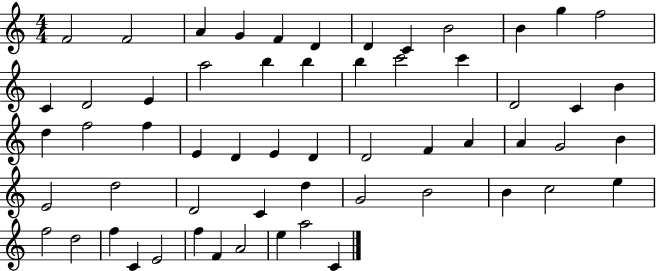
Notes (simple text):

F4/h F4/h A4/q G4/q F4/q D4/q D4/q C4/q B4/h B4/q G5/q F5/h C4/q D4/h E4/q A5/h B5/q B5/q B5/q C6/h C6/q D4/h C4/q B4/q D5/q F5/h F5/q E4/q D4/q E4/q D4/q D4/h F4/q A4/q A4/q G4/h B4/q E4/h D5/h D4/h C4/q D5/q G4/h B4/h B4/q C5/h E5/q F5/h D5/h F5/q C4/q E4/h F5/q F4/q A4/h E5/q A5/h C4/q